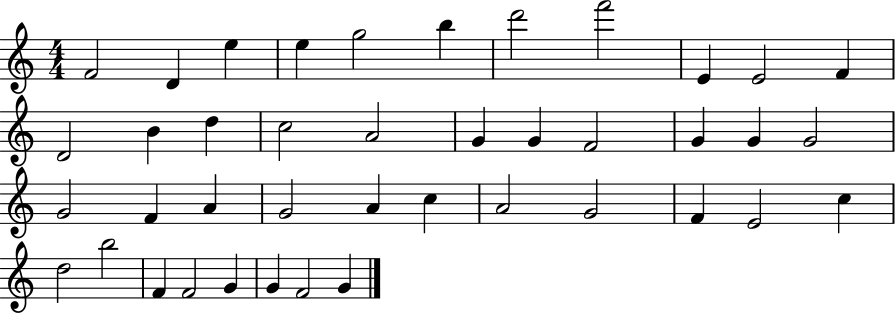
F4/h D4/q E5/q E5/q G5/h B5/q D6/h F6/h E4/q E4/h F4/q D4/h B4/q D5/q C5/h A4/h G4/q G4/q F4/h G4/q G4/q G4/h G4/h F4/q A4/q G4/h A4/q C5/q A4/h G4/h F4/q E4/h C5/q D5/h B5/h F4/q F4/h G4/q G4/q F4/h G4/q